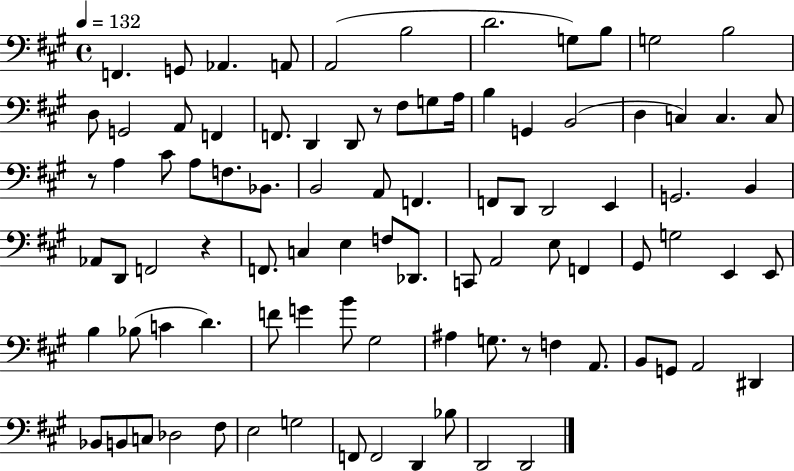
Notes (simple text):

F2/q. G2/e Ab2/q. A2/e A2/h B3/h D4/h. G3/e B3/e G3/h B3/h D3/e G2/h A2/e F2/q F2/e. D2/q D2/e R/e F#3/e G3/e A3/s B3/q G2/q B2/h D3/q C3/q C3/q. C3/e R/e A3/q C#4/e A3/e F3/e. Bb2/e. B2/h A2/e F2/q. F2/e D2/e D2/h E2/q G2/h. B2/q Ab2/e D2/e F2/h R/q F2/e. C3/q E3/q F3/e Db2/e. C2/e A2/h E3/e F2/q G#2/e G3/h E2/q E2/e B3/q Bb3/e C4/q D4/q. F4/e G4/q B4/e G#3/h A#3/q G3/e. R/e F3/q A2/e. B2/e G2/e A2/h D#2/q Bb2/e B2/e C3/e Db3/h F#3/e E3/h G3/h F2/e F2/h D2/q Bb3/e D2/h D2/h